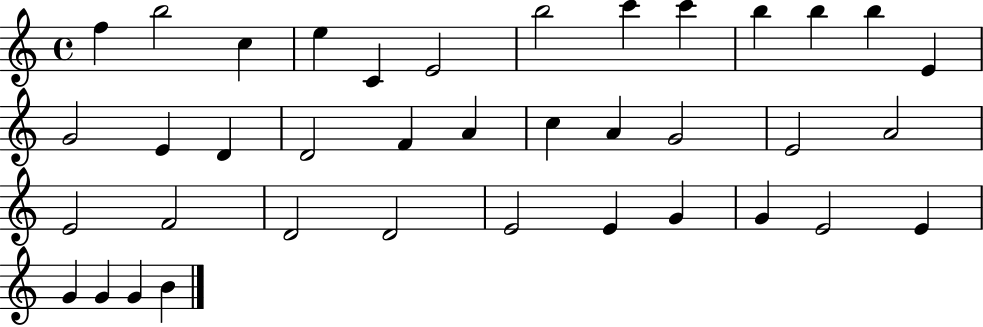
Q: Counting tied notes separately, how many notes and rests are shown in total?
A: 38